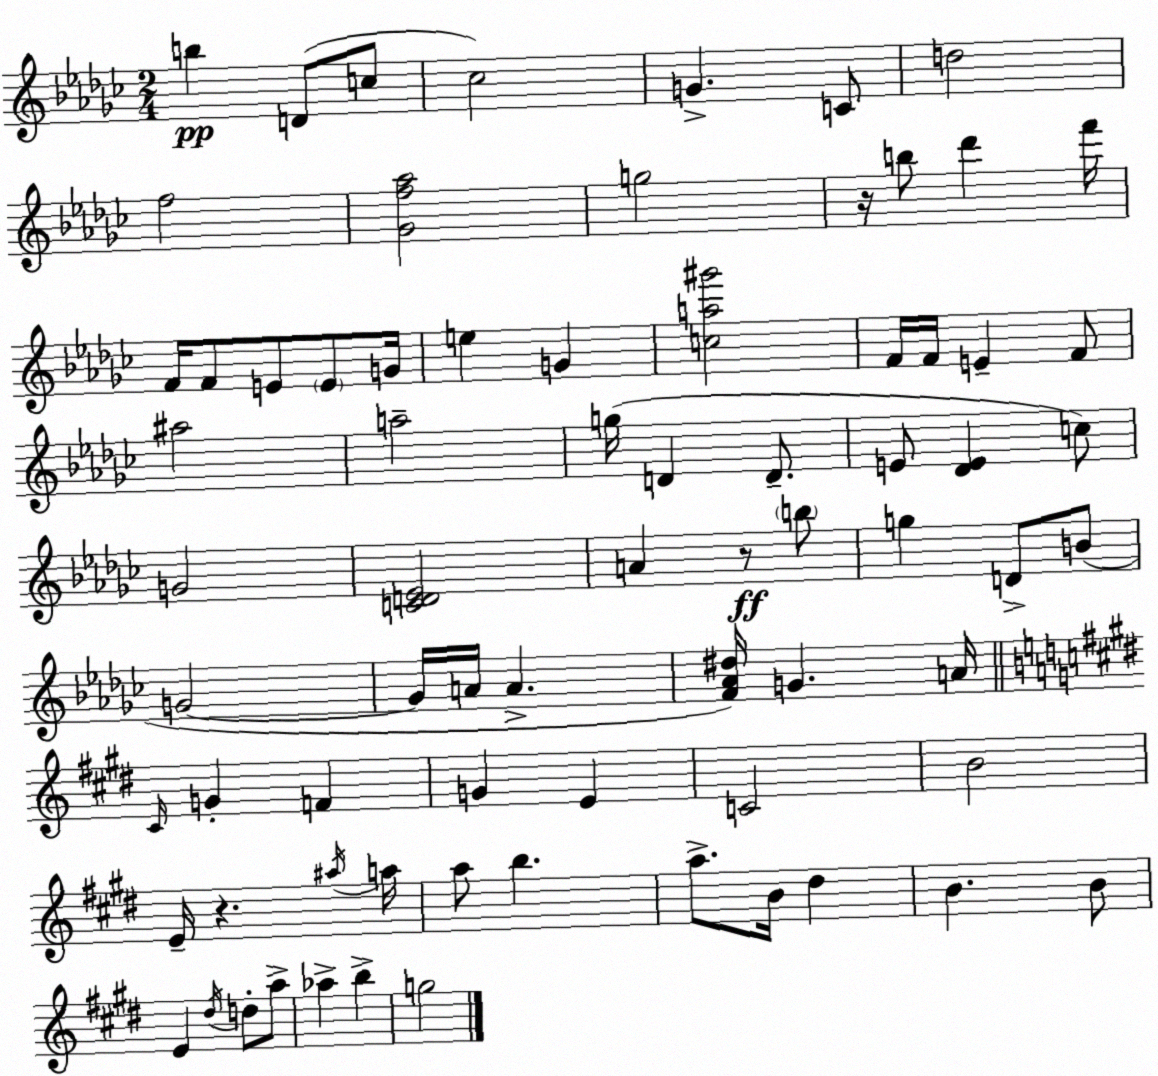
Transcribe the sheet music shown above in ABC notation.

X:1
T:
M:2/4
L:1/8
K:Ebm
!pp!=b2 (=D =c | c4) | !accent!=G3 =C | =d4 |
f4 | [Gfa]4 | =g4 | z/2 =b d'2 f'/2 |
F/2 F =E =E =G/2 | =e2 =G2 | [=c=a^g']4 | F/2 F/2 !tenuto!=E2 F |
^a4 | !tenuto!=a4 | (=g/2 =D2 !tenuto!=D3/2 | =E [D=E]2 =c) |
=G4 | [=C=DE]4 | =A2 !ff!z =b | =g2 !accent!=D (=B |
=G4- | =G/2 =A/2 !accent!=A3 | [FA^d]/2) =G3 =A/2 ||
K:E
{C/2} .=G2 =F2 | =G2 E2 | =C4 | B4 |
!tenuto!E/2 z3 {/^a/2} =a/2 | a b3 | !accent!a3/2 B/2 d2 | B3 B |
E2 {/d/2} .=d !accent!a | !accent!_a2 !accent!b2 | =g4 |]